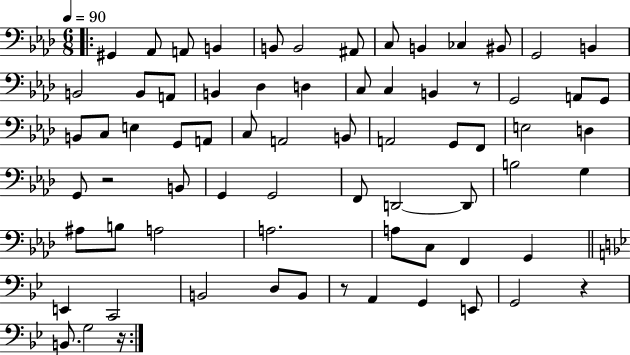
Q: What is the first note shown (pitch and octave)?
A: G#2